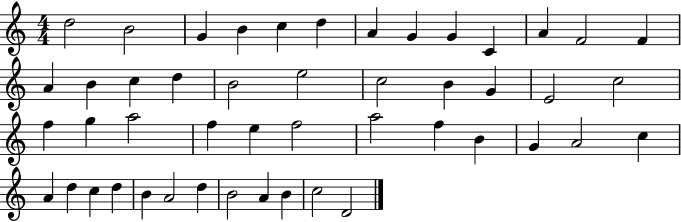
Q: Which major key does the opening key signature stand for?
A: C major